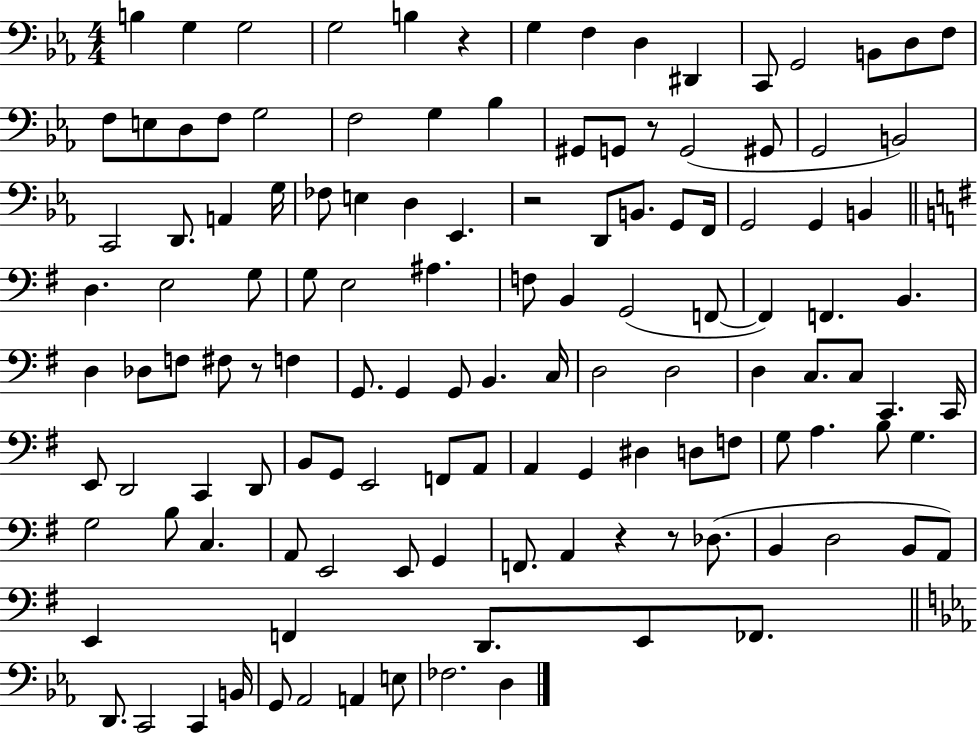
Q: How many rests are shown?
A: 6